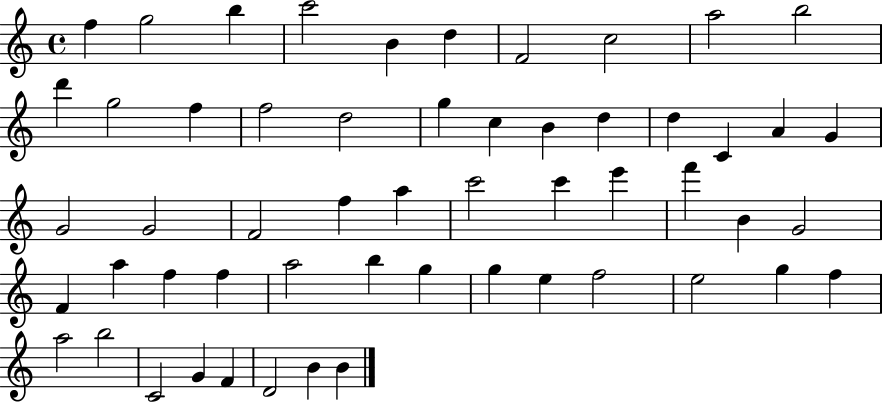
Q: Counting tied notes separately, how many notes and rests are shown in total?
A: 55